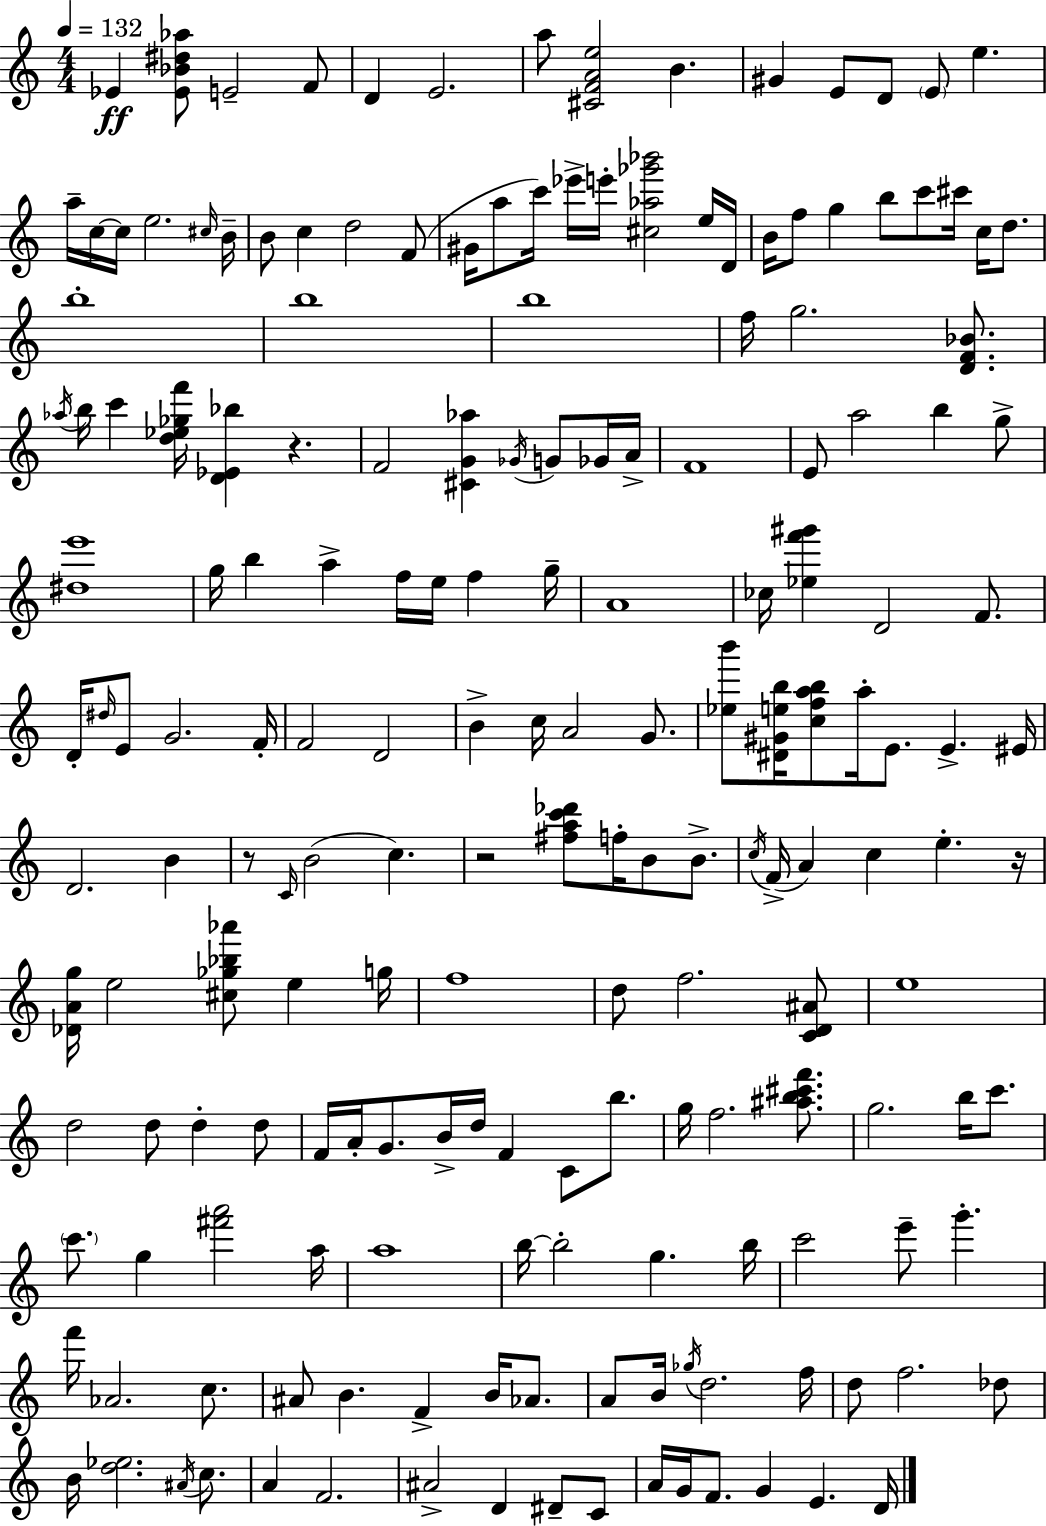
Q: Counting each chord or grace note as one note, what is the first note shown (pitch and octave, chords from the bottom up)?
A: Eb4